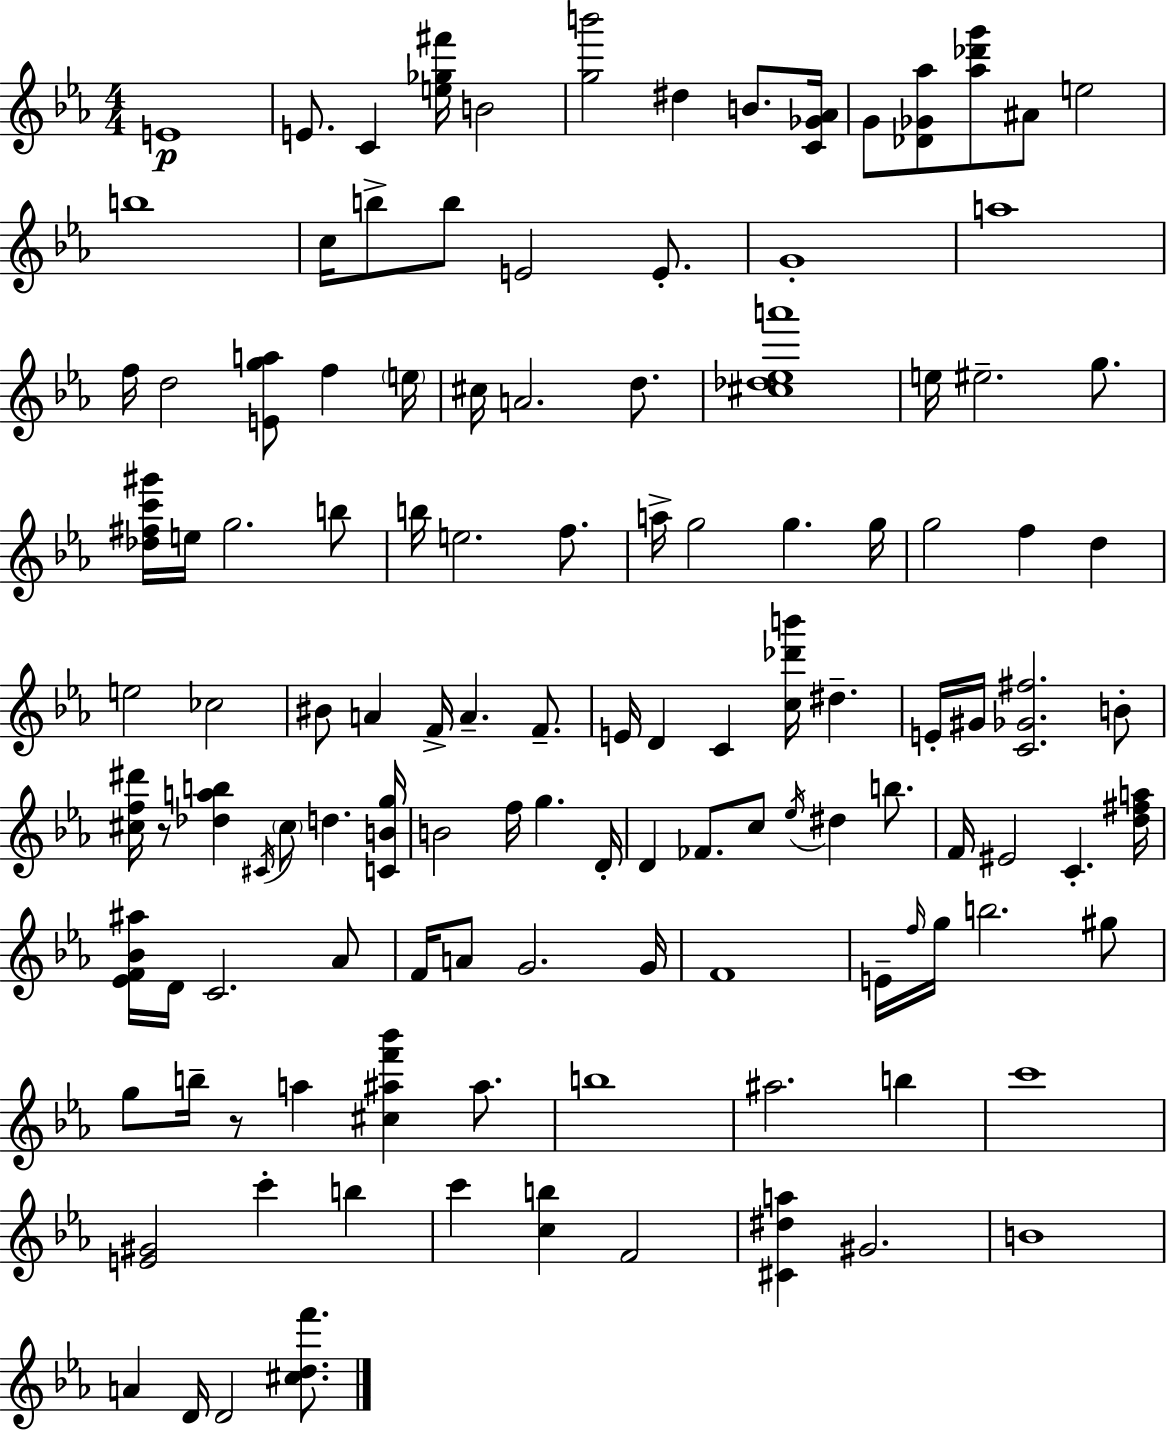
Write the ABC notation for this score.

X:1
T:
M:4/4
L:1/8
K:Eb
!p!=E8 | =E3/2 C2 [=e_g^f']/2 =B4 | [g=b']4 ^d2 =B3/2 [C_GA]/2 | G [_D_Ga] [a_d'=g'] ^A =e4 |
=b8 | c/2 !accent!=b =b =E4 .=E3/2 | .G8 | =a8 |
f/2 d4 [=Eg=a] f2 =e/2 | ^c/2 =A6 d3/2 | [^c_de=a']8 | =e/2 !tenuto!^e6 g3/2 |
[_d^fc'^g']/2 =e/2 =g6 =b | =b/2 =e6 f3/2 | !accent!=a/2 g4 g3 g/2 | g4 f2 d2 |
=e4 _c4 | ^B =A2 !accent!F/2 !tenuto!=A3 !tenuto!F3/2 | =E/2 D2 C2 [c_d'=b']/2 !tenuto!^d3 | .=E/2 ^G/2 [C_G^f]6 .=B |
[^cf^d']/2 z [_d=a=b]2 {/^C/2} ^c =d3 [=C=Bg]/2 | =B4 f/2 g3 .D/2 | D2 _F3/2 c {/e/2} ^d2 =b3/2 | F/2 ^E4 .C3 [d^f=a]/2 |
[EFB^a]/2 D/2 C6 _A | F/2 =A G6 G/2 | F8 | !tenuto!=E/2 {f/2} g/2 =b6 ^g |
g !tenuto!=b/2 z =a2 [^c^af'_b']2 ^a3/2 | =b8 | ^a6 =b2 | c'8 |
[=E^G]4 .c'2 =b2 | c'2 [c=b]2 F4 | [^C^d=a]2 ^G6 | =B8 |
=A2 D/2 D4 [^cdf']3/2 |]